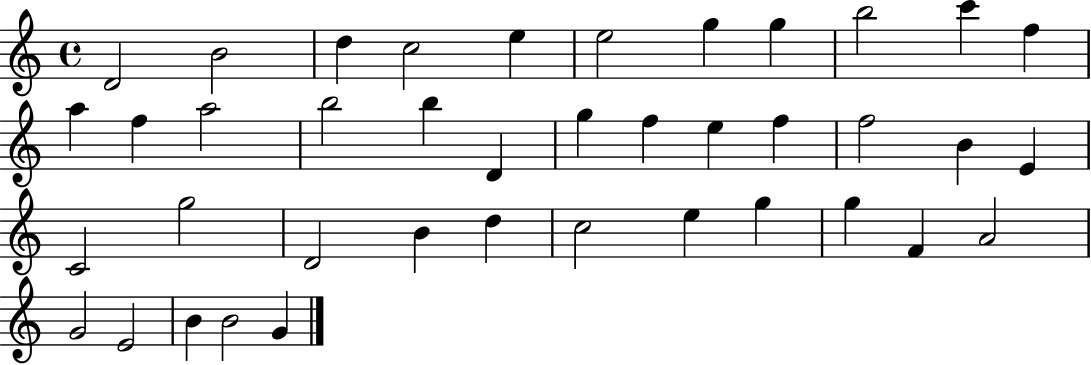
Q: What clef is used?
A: treble